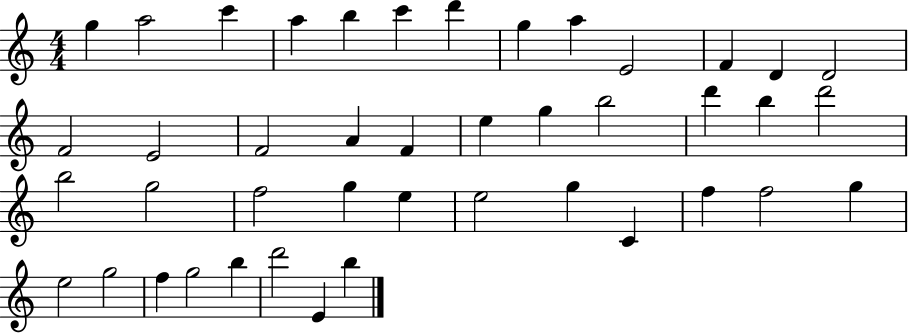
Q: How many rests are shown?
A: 0